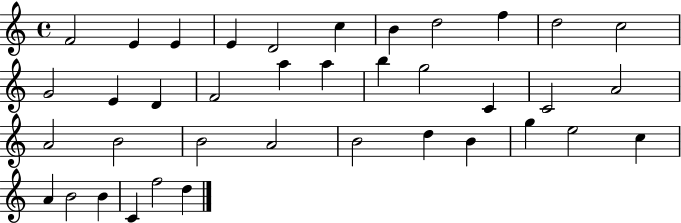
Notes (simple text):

F4/h E4/q E4/q E4/q D4/h C5/q B4/q D5/h F5/q D5/h C5/h G4/h E4/q D4/q F4/h A5/q A5/q B5/q G5/h C4/q C4/h A4/h A4/h B4/h B4/h A4/h B4/h D5/q B4/q G5/q E5/h C5/q A4/q B4/h B4/q C4/q F5/h D5/q